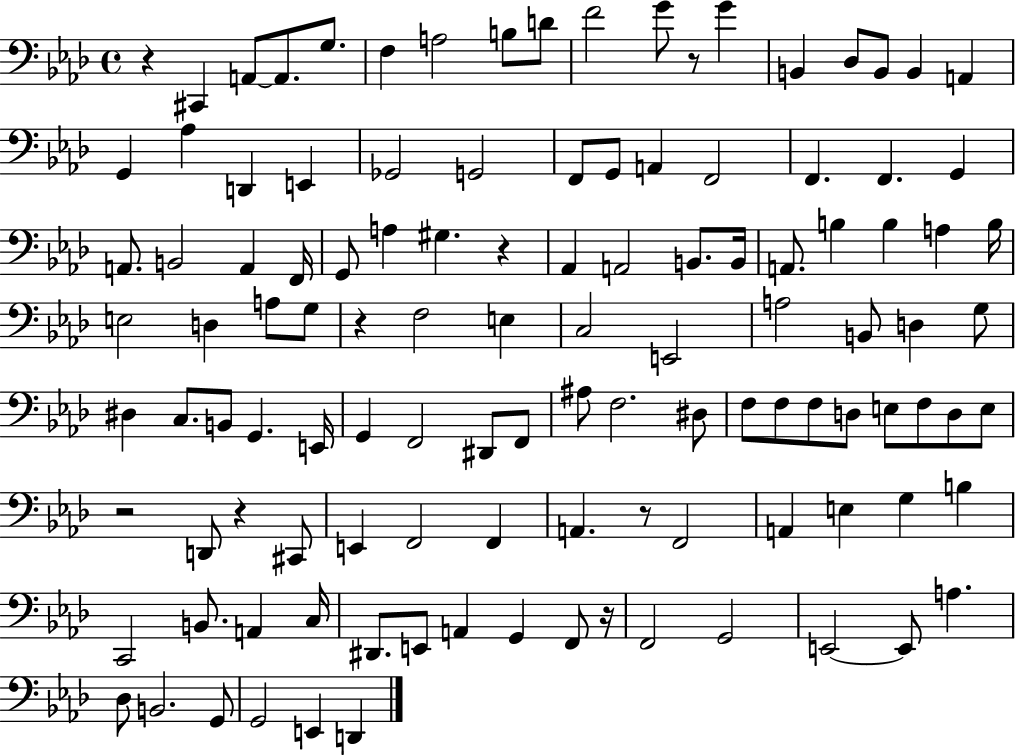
{
  \clef bass
  \time 4/4
  \defaultTimeSignature
  \key aes \major
  r4 cis,4 a,8~ a,8. g8. | f4 a2 b8 d'8 | f'2 g'8 r8 g'4 | b,4 des8 b,8 b,4 a,4 | \break g,4 aes4 d,4 e,4 | ges,2 g,2 | f,8 g,8 a,4 f,2 | f,4. f,4. g,4 | \break a,8. b,2 a,4 f,16 | g,8 a4 gis4. r4 | aes,4 a,2 b,8. b,16 | a,8. b4 b4 a4 b16 | \break e2 d4 a8 g8 | r4 f2 e4 | c2 e,2 | a2 b,8 d4 g8 | \break dis4 c8. b,8 g,4. e,16 | g,4 f,2 dis,8 f,8 | ais8 f2. dis8 | f8 f8 f8 d8 e8 f8 d8 e8 | \break r2 d,8 r4 cis,8 | e,4 f,2 f,4 | a,4. r8 f,2 | a,4 e4 g4 b4 | \break c,2 b,8. a,4 c16 | dis,8. e,8 a,4 g,4 f,8 r16 | f,2 g,2 | e,2~ e,8 a4. | \break des8 b,2. g,8 | g,2 e,4 d,4 | \bar "|."
}